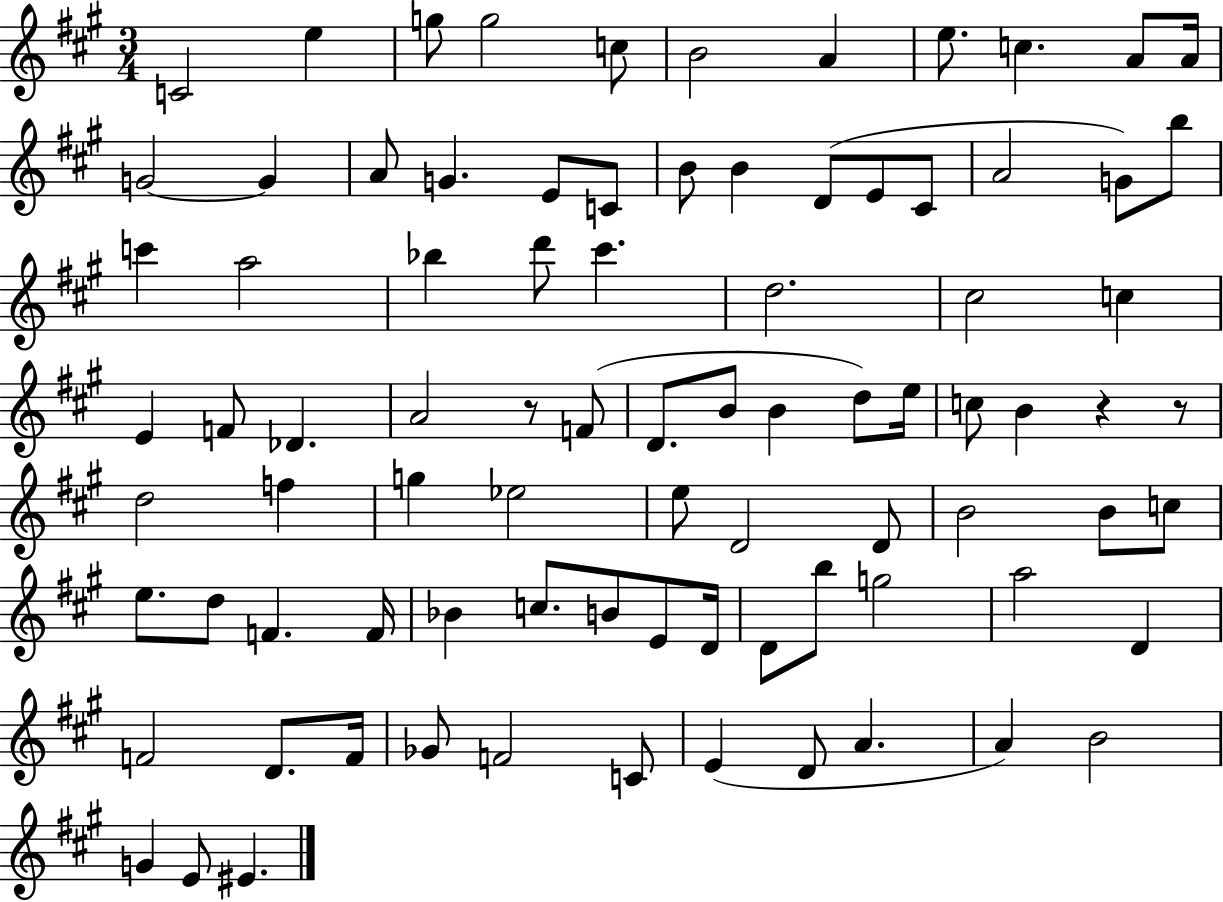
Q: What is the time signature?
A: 3/4